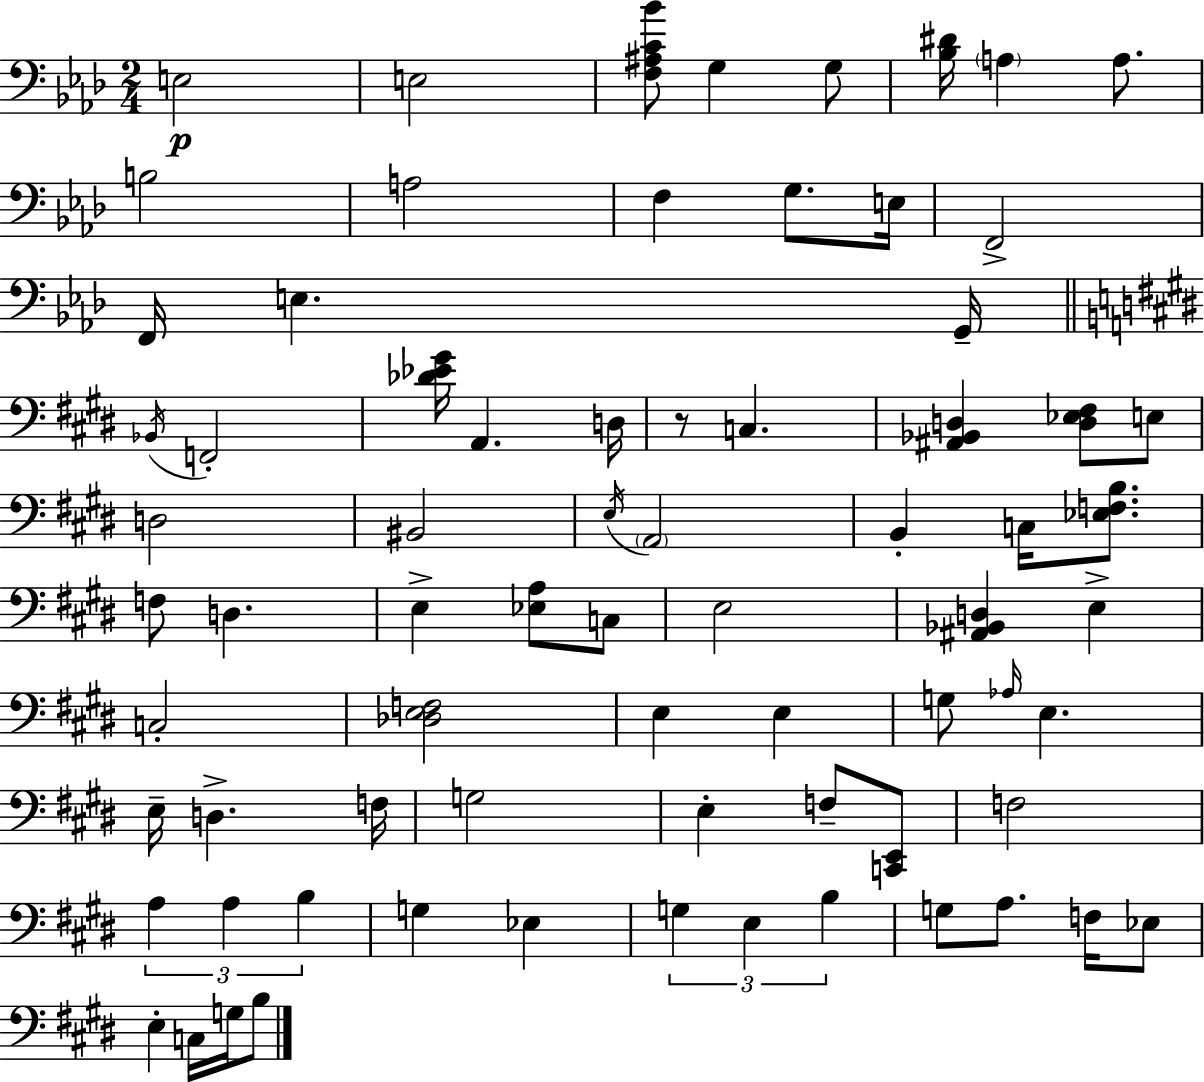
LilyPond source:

{
  \clef bass
  \numericTimeSignature
  \time 2/4
  \key f \minor
  e2\p | e2 | <f ais c' bes'>8 g4 g8 | <bes dis'>16 \parenthesize a4 a8. | \break b2 | a2 | f4 g8. e16 | f,2-> | \break f,16 e4. g,16-- | \bar "||" \break \key e \major \acciaccatura { bes,16 } f,2-. | <des' ees' gis'>16 a,4. d16 | r8 c4. | <ais, bes, d>4 <d ees fis>8 e8 | \break d2 | bis,2 | \acciaccatura { e16 } \parenthesize a,2 | b,4-. c16 <ees f b>8. | \break f8 d4. | e4-> <ees a>8 c8 | e2 | <ais, bes, d>4 e4-> | \break c2-. | <des e f>2 | e4 e4 | g8 \grace { aes16 } e4. | \break e16-- d4.-> f16 | g2 | e4-. f8-- <c, e,>8 | f2 | \break \tuplet 3/2 { a4 a4 b4 } | g4 ees4 | \tuplet 3/2 { g4 e4 b4 } | g8 a8. f16 ees8 | \break e4-. c16 g16 b8 | \bar "|."
}